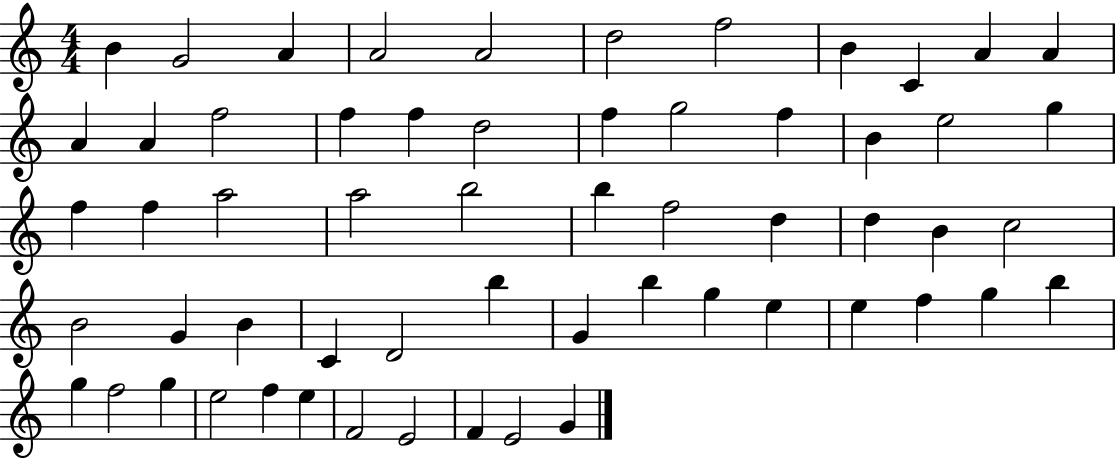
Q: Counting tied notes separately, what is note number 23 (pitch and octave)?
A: G5